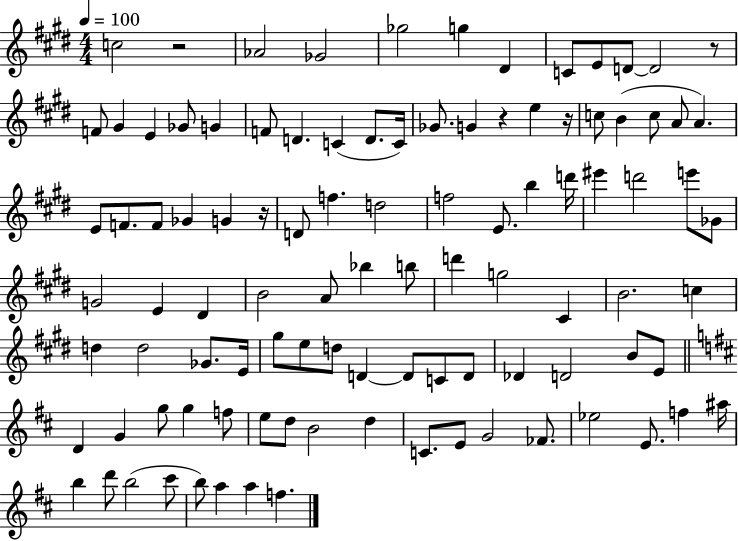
X:1
T:
M:4/4
L:1/8
Q:1/4=100
K:E
=c4 z4 | _A4 _G4 | _g4 =g2 D2 | =C E =D- =D4 z |
=F G2 E2 _G =G2 | =F =D3 (=C2 =D3/2 =C/2) | _G3/2 =G2 z2 e2 z/2 | =c (B2 =c A A3) |
E =F3/2 =F _G2 =G2 z/2 | =D =f3 =d4 | =f4 E3/2 b2 =d'/2 | ^e'2 =d'4 =e' _G |
=G4 E2 D2 | B4 A _b2 =b | =d'2 =g4 C2 | B6 =c2 |
=d2 =d4 _G3/2 E/2 | g e =d =D2- =D =C =D | _D2 =D4 B E ||
K:Bm
D2 G2 g g2 =f | e d B4 d2 | =C3/2 E G4 _F3/2 | _e4 =E3/2 =f2 ^a/2 |
b2 d' (b4 c' | b) a2 a2 =f3 |]